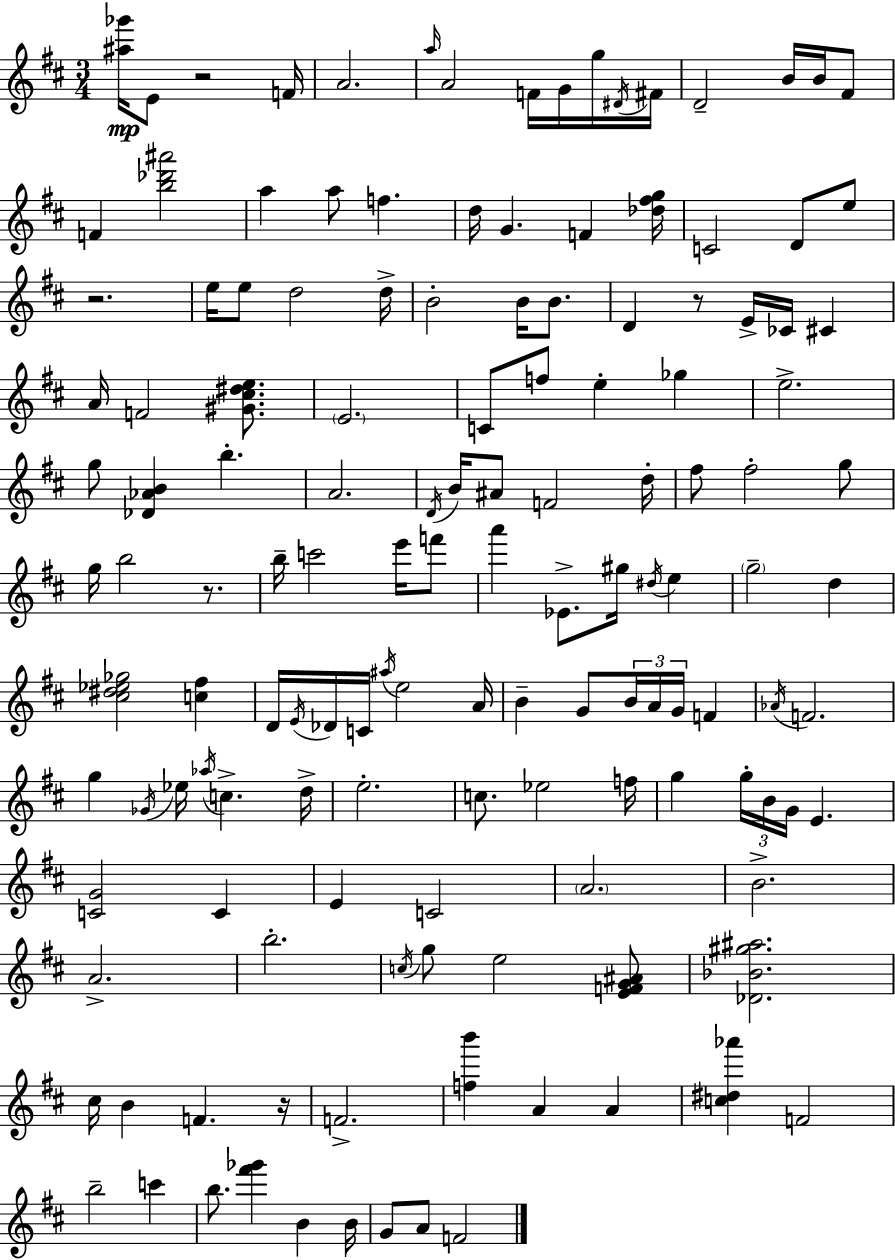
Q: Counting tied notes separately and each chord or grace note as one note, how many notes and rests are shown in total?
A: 140